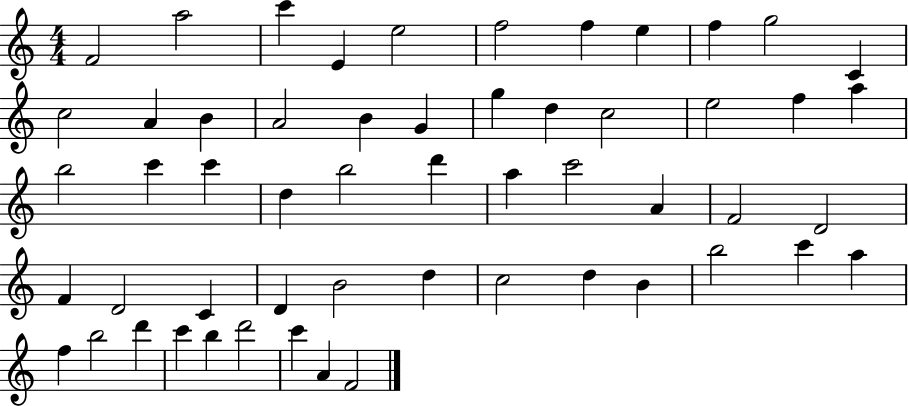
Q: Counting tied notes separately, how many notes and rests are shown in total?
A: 55